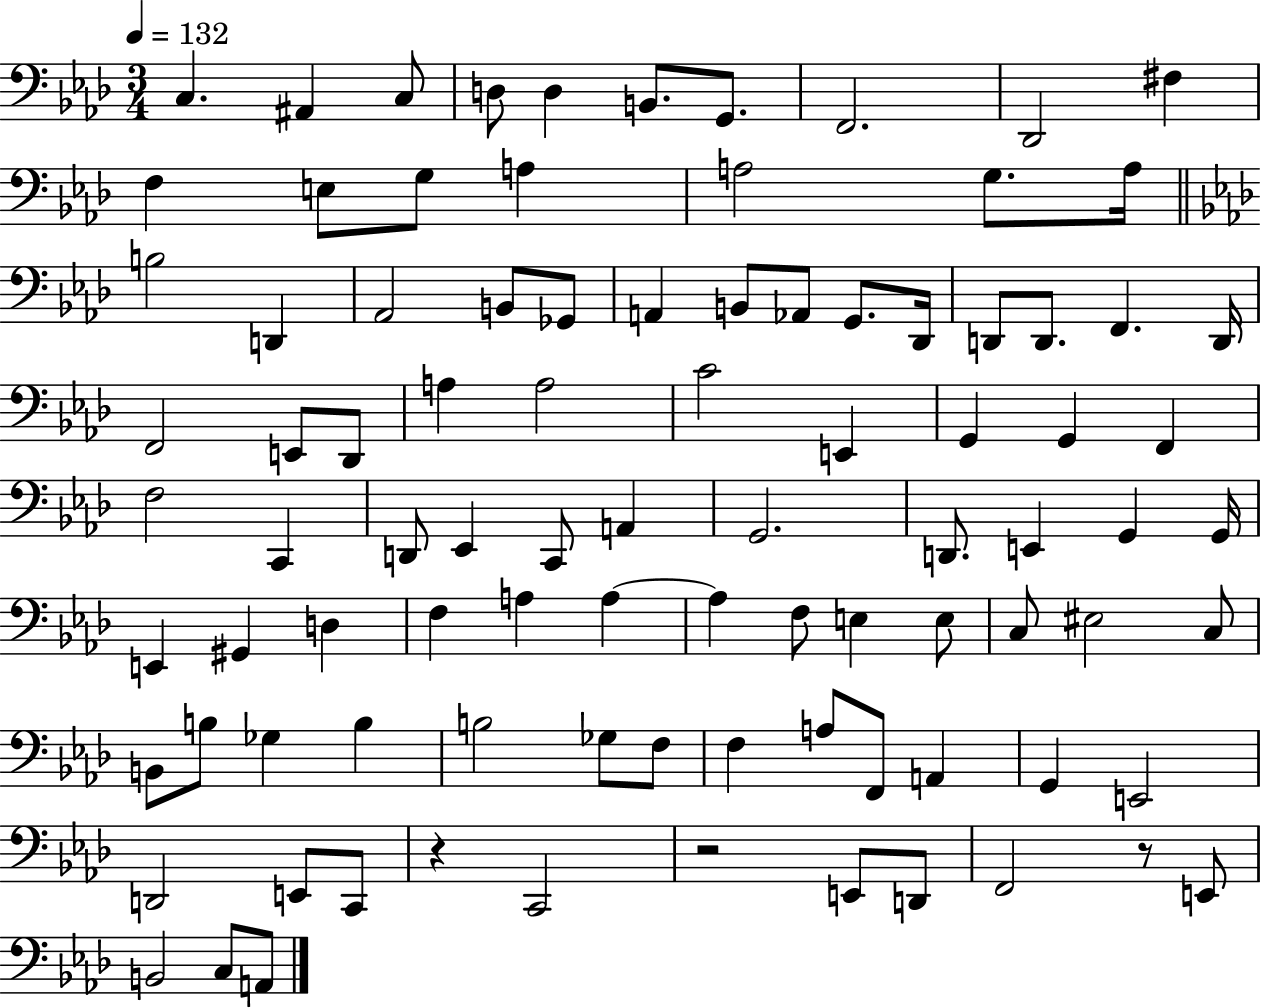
X:1
T:
M:3/4
L:1/8
Q:1/4=132
K:Ab clef=bass
C,3 ^A,,2 C, | =D, =D,2 =B,,3/2 G,,3/2 | F,,6 | D,,4 ^F,2 |
F,2 =E, G, =A,2 | =A,4 G,3/2 =A,/2 ||
K:Fm clef=bass
=B,4 =D,,2 | A,,4 =B,, _G,, | =A,,2 =B,, _A,, G,,3/2 D,,/2 | =D,, =D,,3/2 F,,3 =D,,/2 |
F,,4 =E,, D,, | =A,2 =A,4 | C4 =E,,2 | G,,2 G,,2 F,,2 |
F,4 C,,2 | =D,, E,,2 C,, =A,,2 | G,,6 | =D,,3/2 =E,,2 G,,2 G,,/2 |
=E,,2 ^G,,2 =D,2 | F,2 =A,2 =A,2- | =A,2 F, =E,2 =E, | C, ^E,4 C, |
=B,, =B, _G,2 =B,2 | =B,4 _G, F, | F,2 =A, F,, =A,,2 | G,,2 =E,,4 |
=D,,4 =E,, C,, | z2 C,,4 | z4 =E,, =D,, | F,,4 z =E,, |
=B,,4 C, =A,, |]